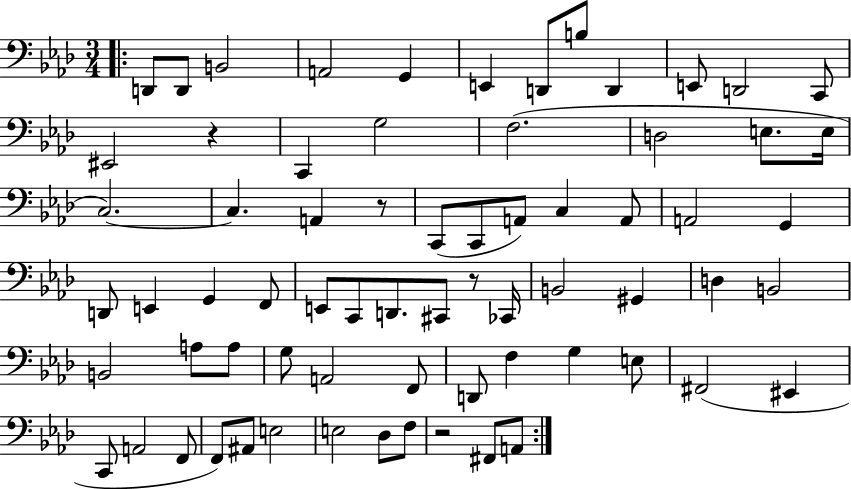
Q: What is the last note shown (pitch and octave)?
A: A2